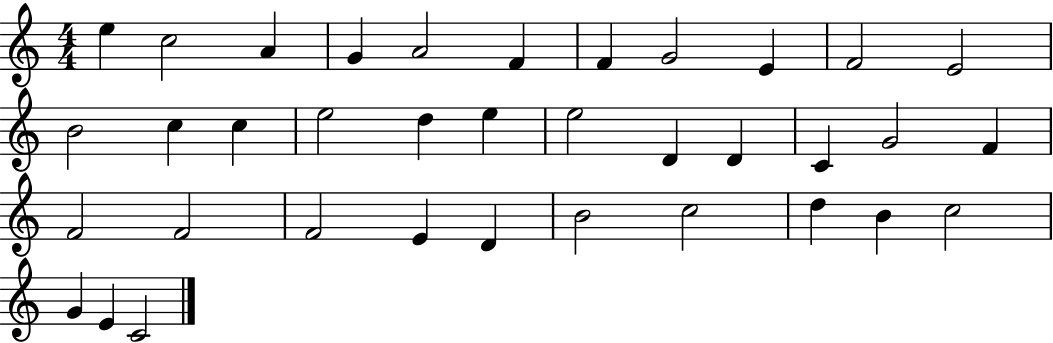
X:1
T:
M:4/4
L:1/8
K:C
e2 c4 A2 | G2 A4 F2 | F2 G4 E2 | F4 E4 |
B4 c2 c2 | e4 d2 e2 | e4 D2 D2 | C2 G4 F2 |
F4 F4 | F4 E2 D2 | B4 c4 | d2 B2 c4 |
G2 E2 C4 |]